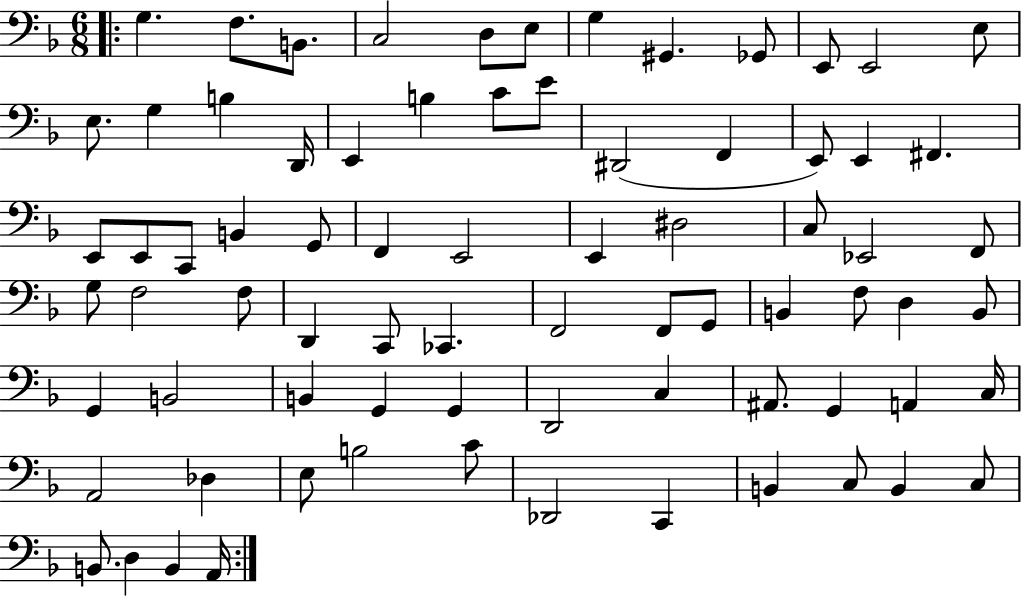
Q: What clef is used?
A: bass